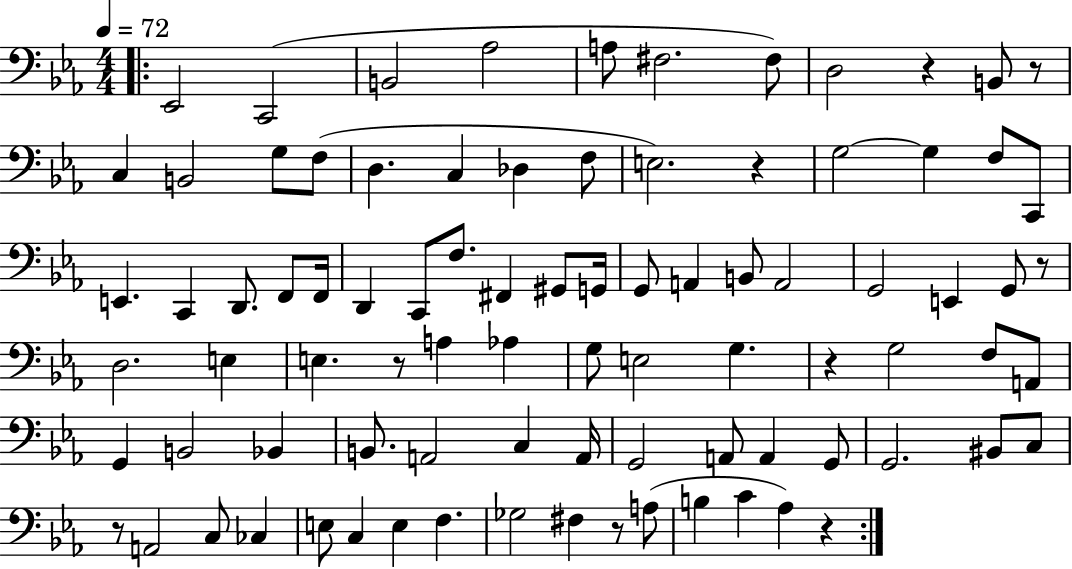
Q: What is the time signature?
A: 4/4